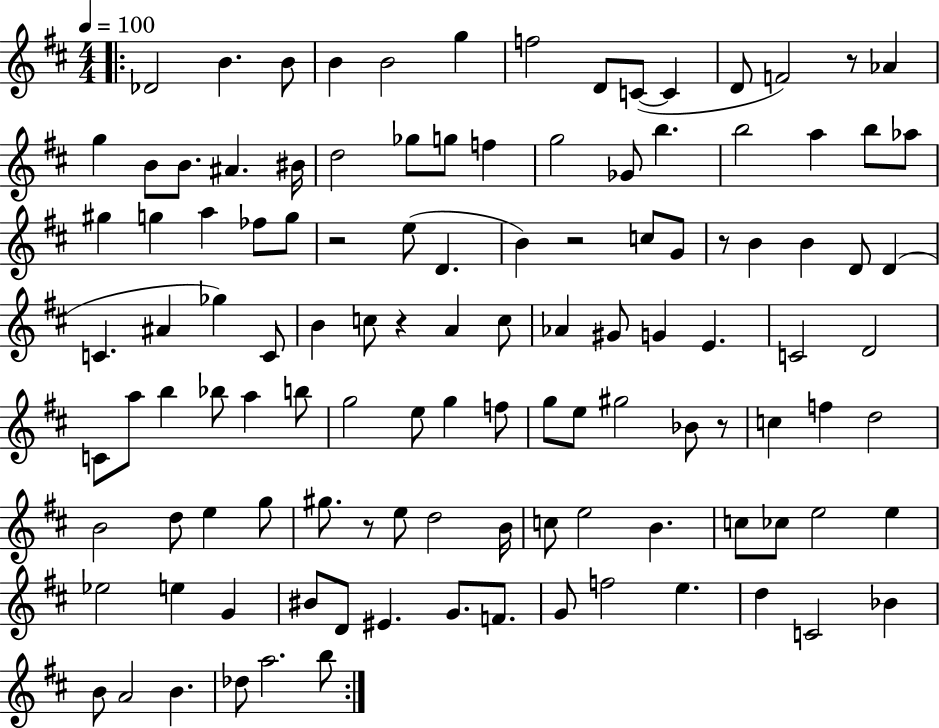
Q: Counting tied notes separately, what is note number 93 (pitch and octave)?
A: B#4